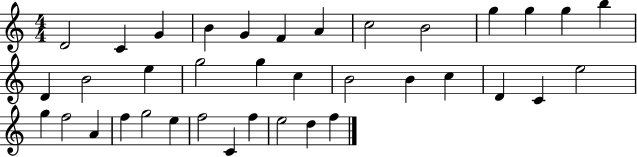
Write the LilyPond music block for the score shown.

{
  \clef treble
  \numericTimeSignature
  \time 4/4
  \key c \major
  d'2 c'4 g'4 | b'4 g'4 f'4 a'4 | c''2 b'2 | g''4 g''4 g''4 b''4 | \break d'4 b'2 e''4 | g''2 g''4 c''4 | b'2 b'4 c''4 | d'4 c'4 e''2 | \break g''4 f''2 a'4 | f''4 g''2 e''4 | f''2 c'4 f''4 | e''2 d''4 f''4 | \break \bar "|."
}